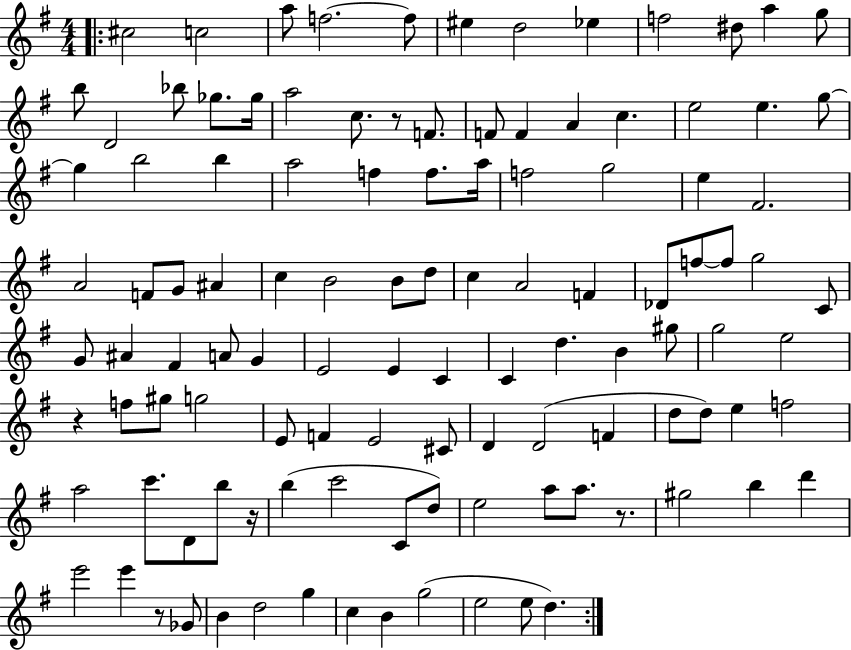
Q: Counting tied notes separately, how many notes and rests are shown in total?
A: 113